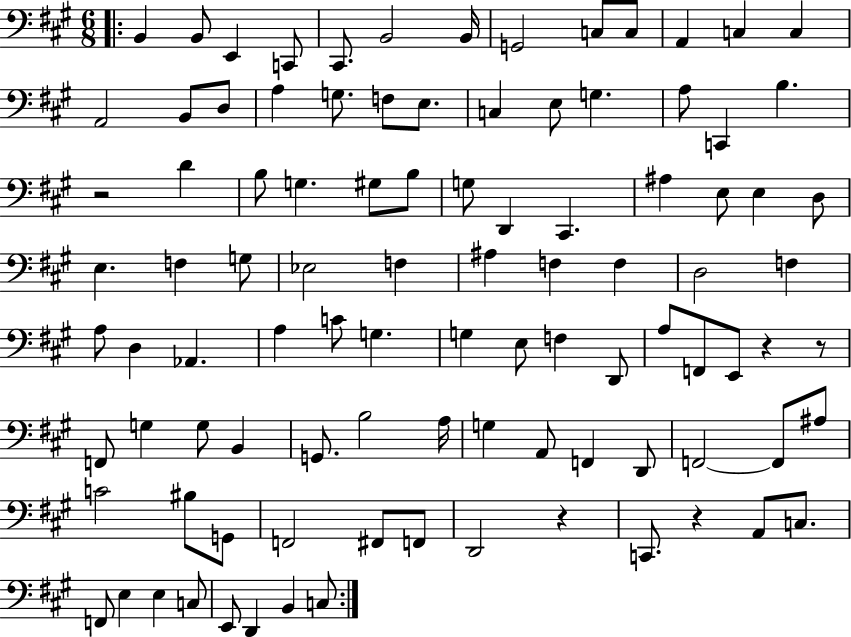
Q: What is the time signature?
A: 6/8